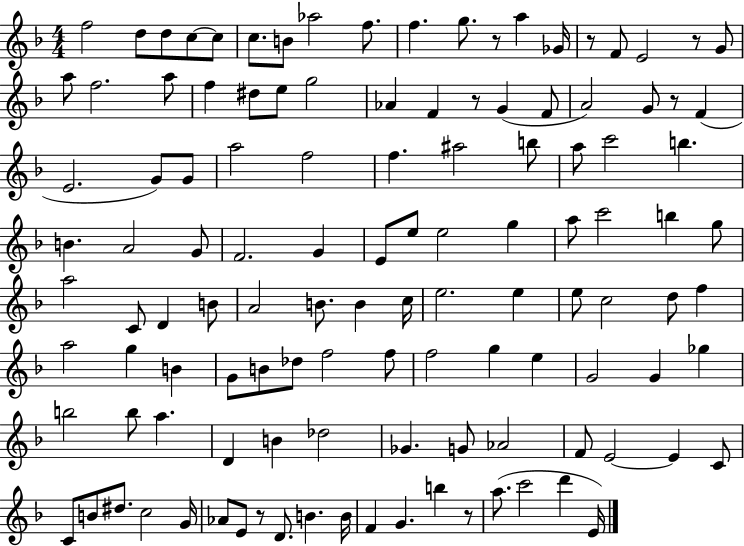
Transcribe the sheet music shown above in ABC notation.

X:1
T:
M:4/4
L:1/8
K:F
f4 d d c- c | c3/2 =B _a4 f3/2 | f3 g3/2 z a2 _G/2 | z F E4 z G |
a f6 a | f2 ^d e g4 | _A2 F2 z (G2 F | A4) G z (F2 |
E6 G) G | a4 f4 | f3 ^a4 =b | a c'4 =b3 |
=B3 A4 G | F6 G2 | E e e4 g2 | a c'4 =b2 g |
a4 C D2 =B | A4 =B3/2 =B2 c/2 | e6 e2 | e c4 d f2 |
a4 g2 =B2 | G =B _d f4 f | f4 g2 e2 | G4 G2 _g2 |
=b4 =b a3 | D2 =B2 _d4 | _G3 =G _A4 | F E4- E2 C |
C =B ^d3/2 c4 G/2 | _A E z D3/2 =B3 =B/2 | F2 G3 =b2 z | (a3/2 c'4 d'2 E/2) |]